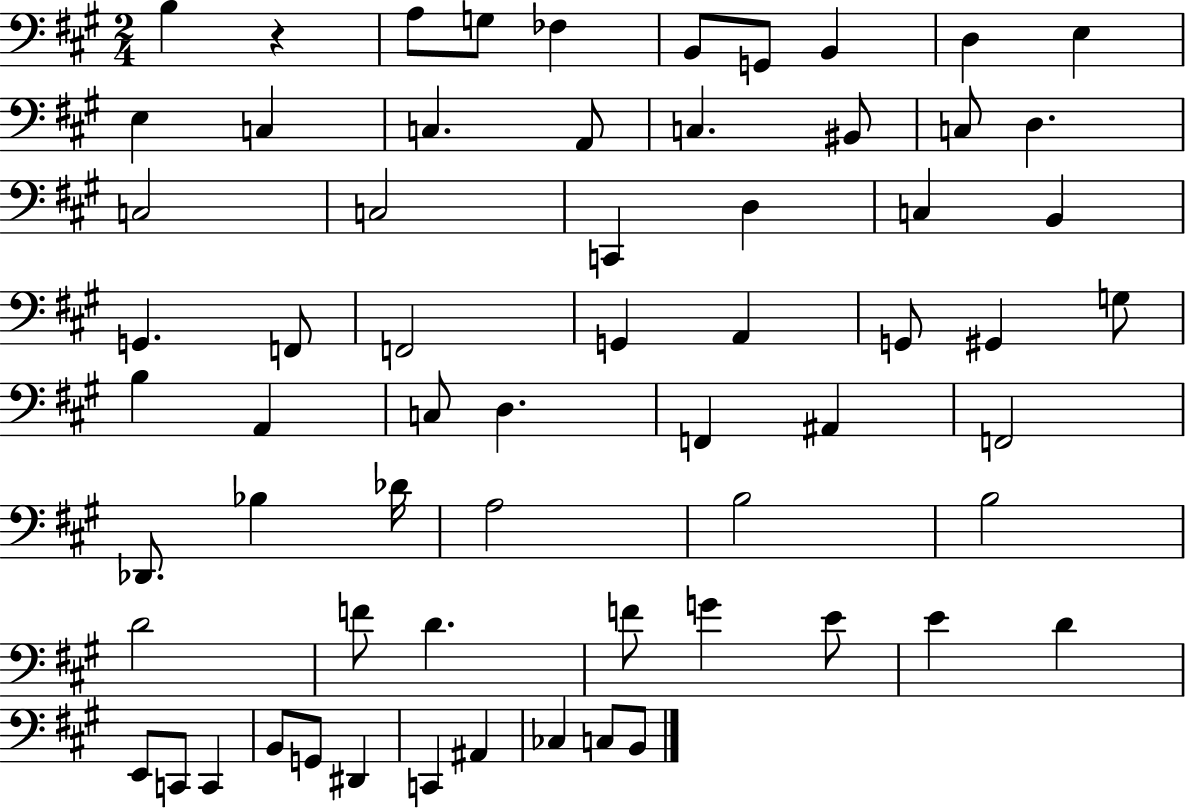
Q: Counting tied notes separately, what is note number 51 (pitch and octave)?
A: E4